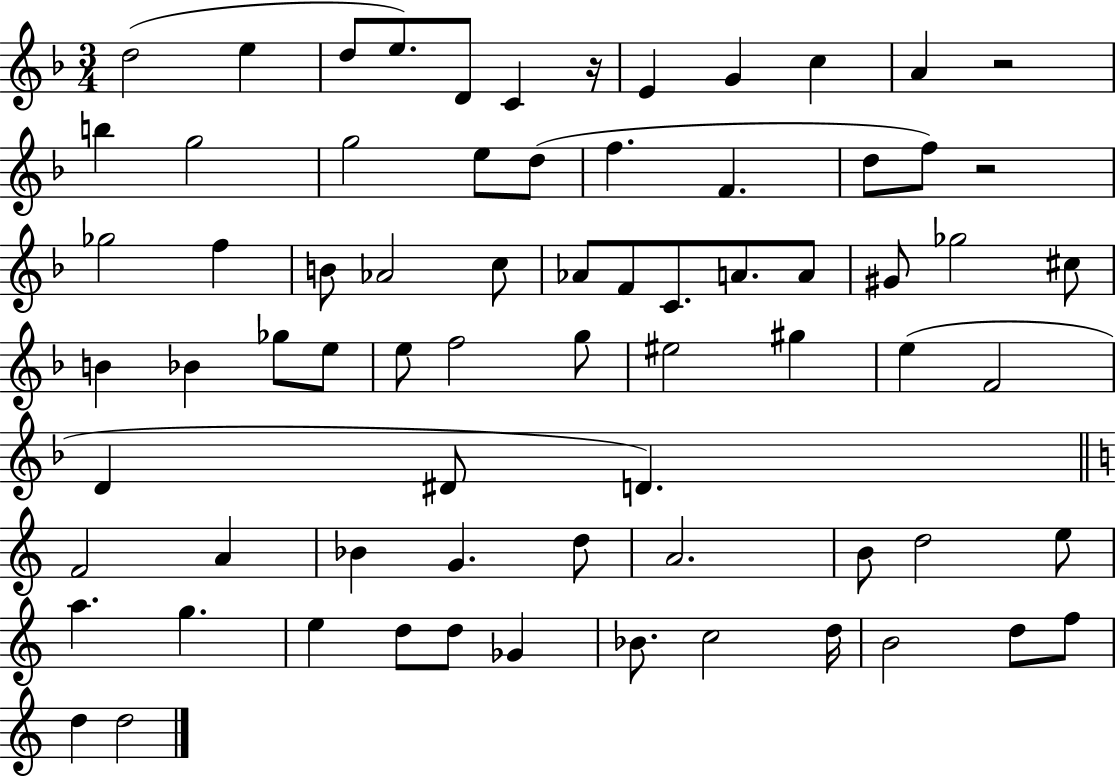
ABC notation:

X:1
T:
M:3/4
L:1/8
K:F
(d4 e2 | d e3/2) D C2 z/2 | E2 G2 c2 | A2 z4 |
=b2 g4 | g4 e (d | f3 F3 | d f) z4 |
_g4 f2 | =B _A4 c | _A F C3/2 =A3/2 =A | ^G _g4 ^c |
=B2 _B2 _g e | e f4 g | ^e4 ^g2 | (e2 F4 |
D2 ^D =D3) ||
K:Am
F4 A2 | _B2 G3 d | A6 | B d4 e |
a3 g3 | e2 d d _G2 | _B3/2 c4 d/2 | B4 d f |
d2 d4 |]